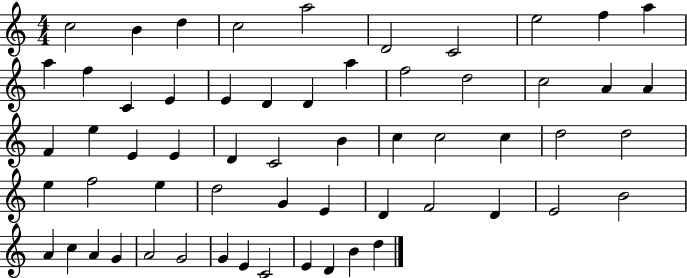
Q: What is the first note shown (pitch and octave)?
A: C5